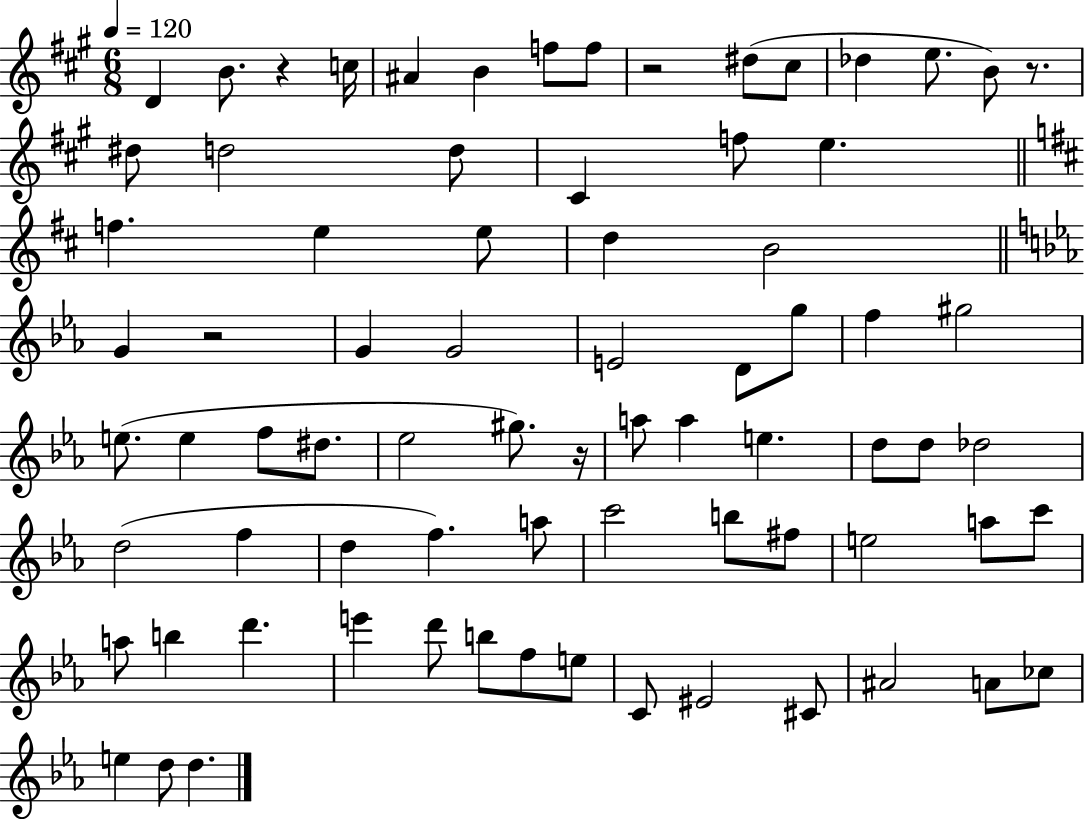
X:1
T:
M:6/8
L:1/8
Q:1/4=120
K:A
D2 B3/2 z2 =c/2 | ^A2 B2 =f =f | z4 (^d c | _d2 e3/2 B) z3/2 |
^d =d4 =d | C2 =f e3 ||
K:Bm
=f3 e2 e | d2 B4 ||
K:Eb
G2 z4 | G2 G4 | =E4 D g | f2 ^g4 |
(=e3/2 =e2 f ^d3/2 | e4 ^g3/2) z/2 | =a =a2 =e3 | d d _d4 |
(d4 f2 | d2 f3) =a | c'4 =b ^f | =e4 =a c' |
=a =b2 d'3 | =e'2 d' =b f =e | C ^E4 ^C | ^A4 =A _c |
=e2 d d3 |]